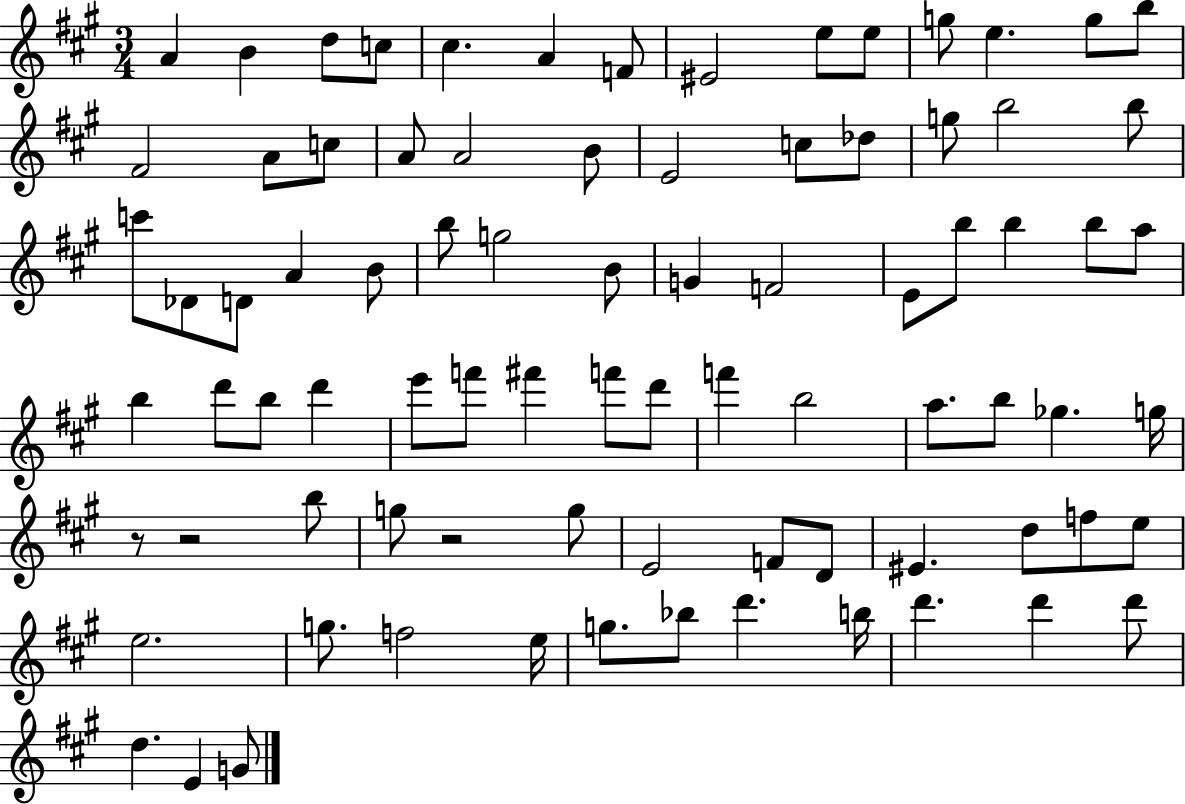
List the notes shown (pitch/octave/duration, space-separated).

A4/q B4/q D5/e C5/e C#5/q. A4/q F4/e E#4/h E5/e E5/e G5/e E5/q. G5/e B5/e F#4/h A4/e C5/e A4/e A4/h B4/e E4/h C5/e Db5/e G5/e B5/h B5/e C6/e Db4/e D4/e A4/q B4/e B5/e G5/h B4/e G4/q F4/h E4/e B5/e B5/q B5/e A5/e B5/q D6/e B5/e D6/q E6/e F6/e F#6/q F6/e D6/e F6/q B5/h A5/e. B5/e Gb5/q. G5/s R/e R/h B5/e G5/e R/h G5/e E4/h F4/e D4/e E#4/q. D5/e F5/e E5/e E5/h. G5/e. F5/h E5/s G5/e. Bb5/e D6/q. B5/s D6/q. D6/q D6/e D5/q. E4/q G4/e